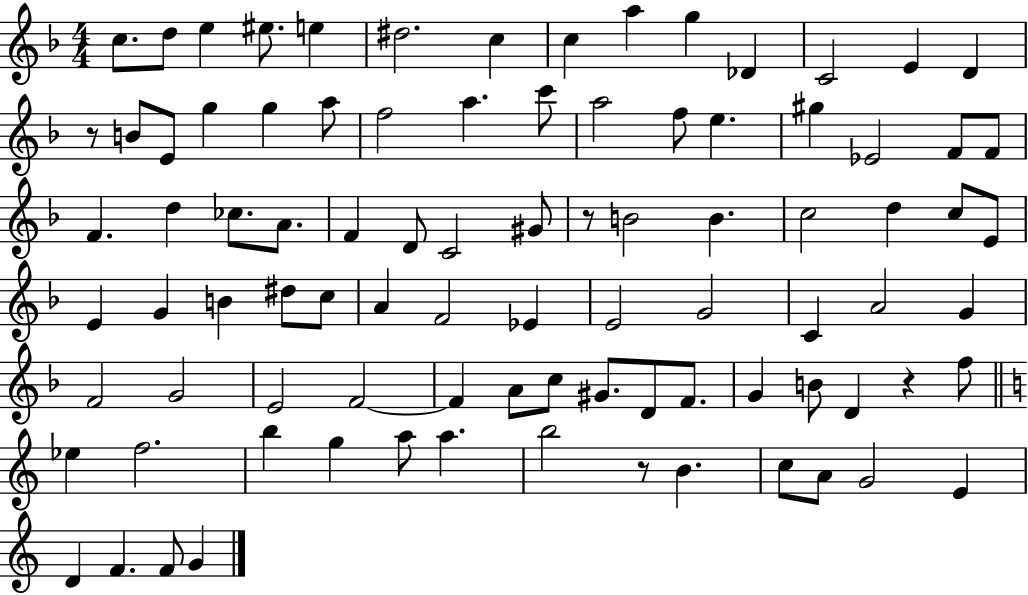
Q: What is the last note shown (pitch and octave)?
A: G4